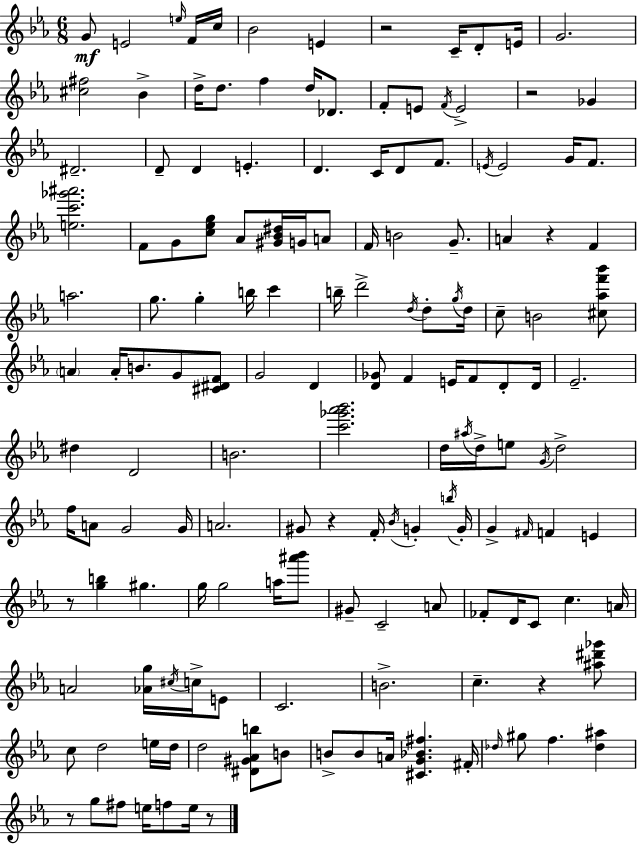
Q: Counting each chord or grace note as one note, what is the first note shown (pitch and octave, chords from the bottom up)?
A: G4